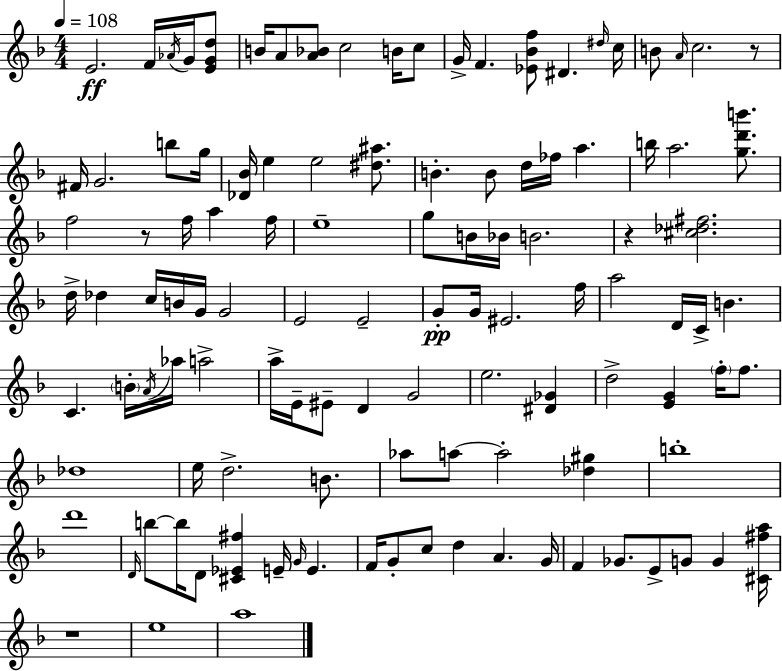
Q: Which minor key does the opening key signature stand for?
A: D minor